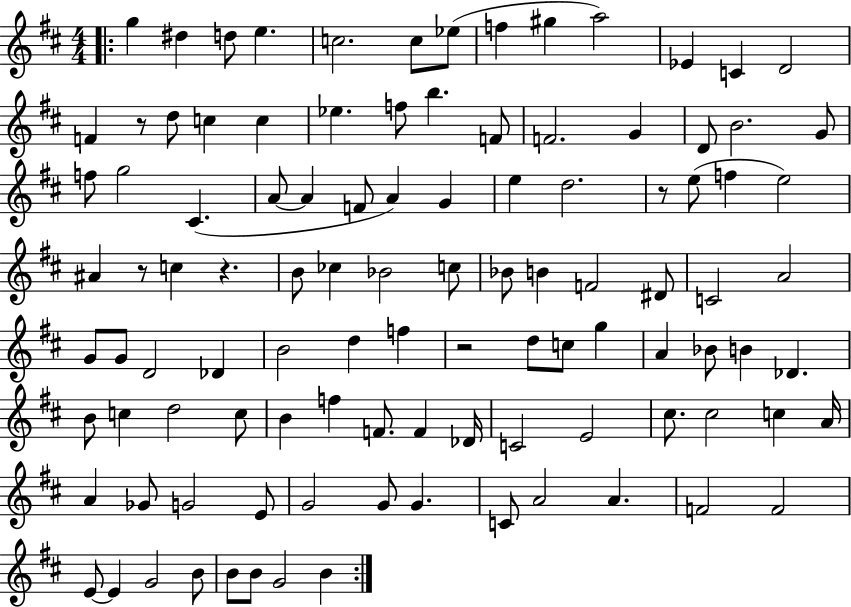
{
  \clef treble
  \numericTimeSignature
  \time 4/4
  \key d \major
  \repeat volta 2 { \bar ".|:" g''4 dis''4 d''8 e''4. | c''2. c''8 ees''8( | f''4 gis''4 a''2) | ees'4 c'4 d'2 | \break f'4 r8 d''8 c''4 c''4 | ees''4. f''8 b''4. f'8 | f'2. g'4 | d'8 b'2. g'8 | \break f''8 g''2 cis'4.( | a'8~ a'4 f'8 a'4) g'4 | e''4 d''2. | r8 e''8( f''4 e''2) | \break ais'4 r8 c''4 r4. | b'8 ces''4 bes'2 c''8 | bes'8 b'4 f'2 dis'8 | c'2 a'2 | \break g'8 g'8 d'2 des'4 | b'2 d''4 f''4 | r2 d''8 c''8 g''4 | a'4 bes'8 b'4 des'4. | \break b'8 c''4 d''2 c''8 | b'4 f''4 f'8. f'4 des'16 | c'2 e'2 | cis''8. cis''2 c''4 a'16 | \break a'4 ges'8 g'2 e'8 | g'2 g'8 g'4. | c'8 a'2 a'4. | f'2 f'2 | \break e'8~ e'4 g'2 b'8 | b'8 b'8 g'2 b'4 | }
}